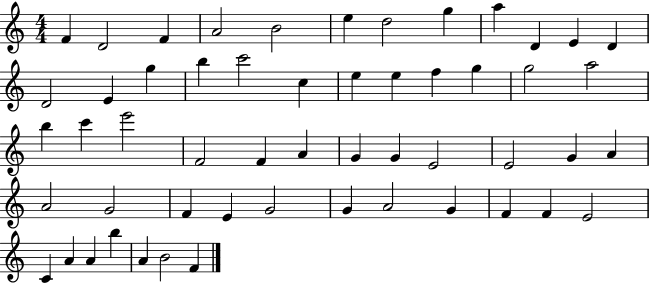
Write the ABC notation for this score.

X:1
T:
M:4/4
L:1/8
K:C
F2 D4 F2 | A4 B4 | e2 d4 g2 | a2 D2 E2 D2 |
D4 E2 g2 | b2 c'4 c2 | e2 e2 f2 g2 | g4 a4 |
b2 c'2 e'4 | F4 F2 A2 | G2 G2 E4 | E4 G2 A2 |
A4 G4 | F2 E2 G4 | G2 A4 G2 | F2 F2 E4 |
C2 A2 A2 b2 | A2 B4 F2 |]